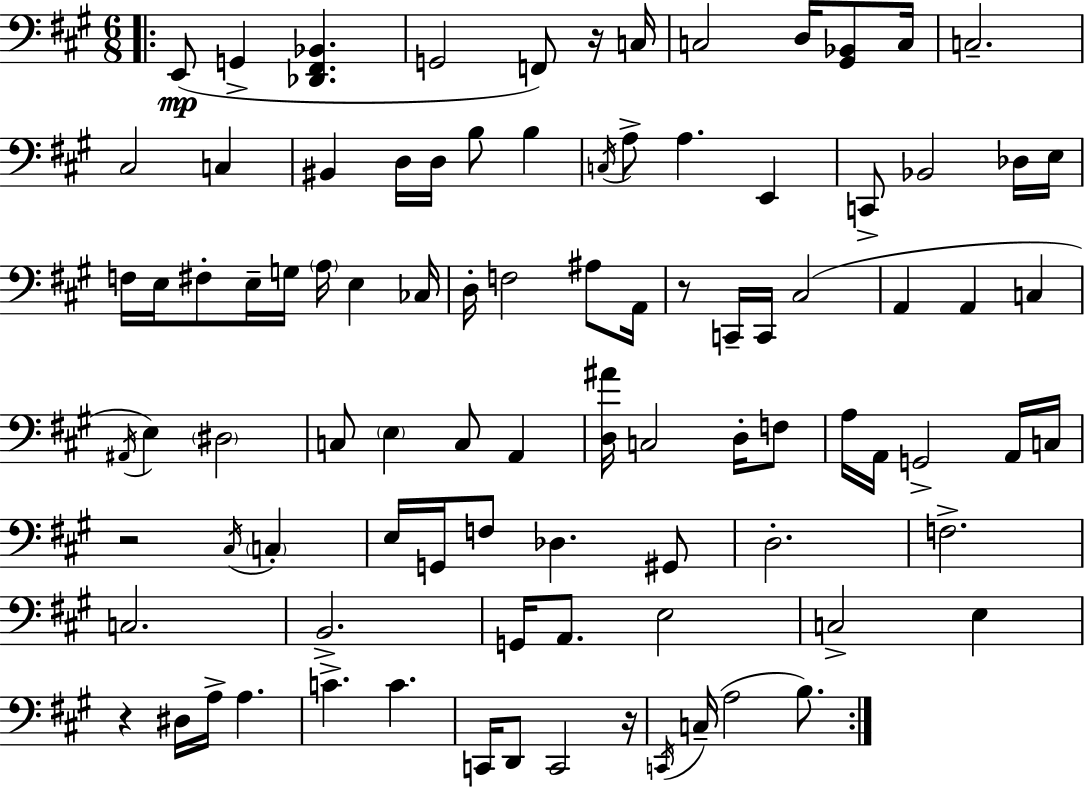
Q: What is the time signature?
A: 6/8